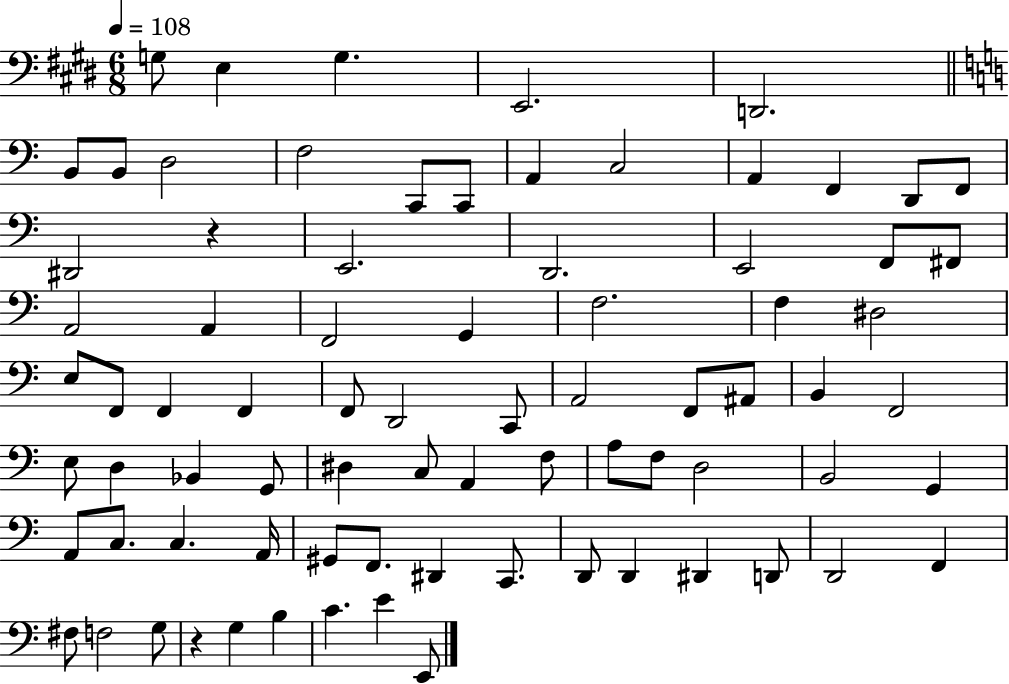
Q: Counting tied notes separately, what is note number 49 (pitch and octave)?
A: A2